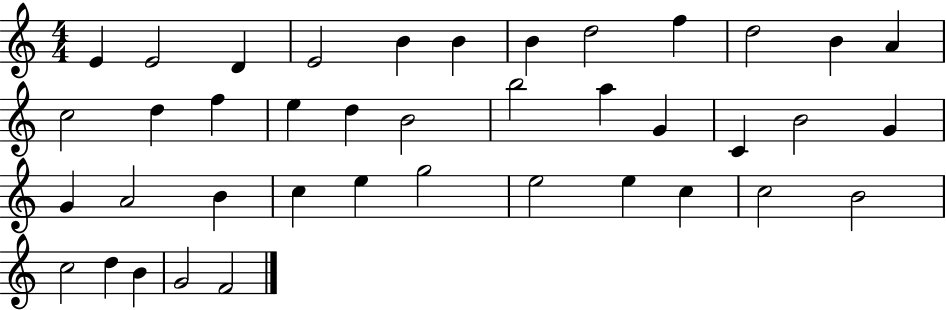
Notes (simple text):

E4/q E4/h D4/q E4/h B4/q B4/q B4/q D5/h F5/q D5/h B4/q A4/q C5/h D5/q F5/q E5/q D5/q B4/h B5/h A5/q G4/q C4/q B4/h G4/q G4/q A4/h B4/q C5/q E5/q G5/h E5/h E5/q C5/q C5/h B4/h C5/h D5/q B4/q G4/h F4/h